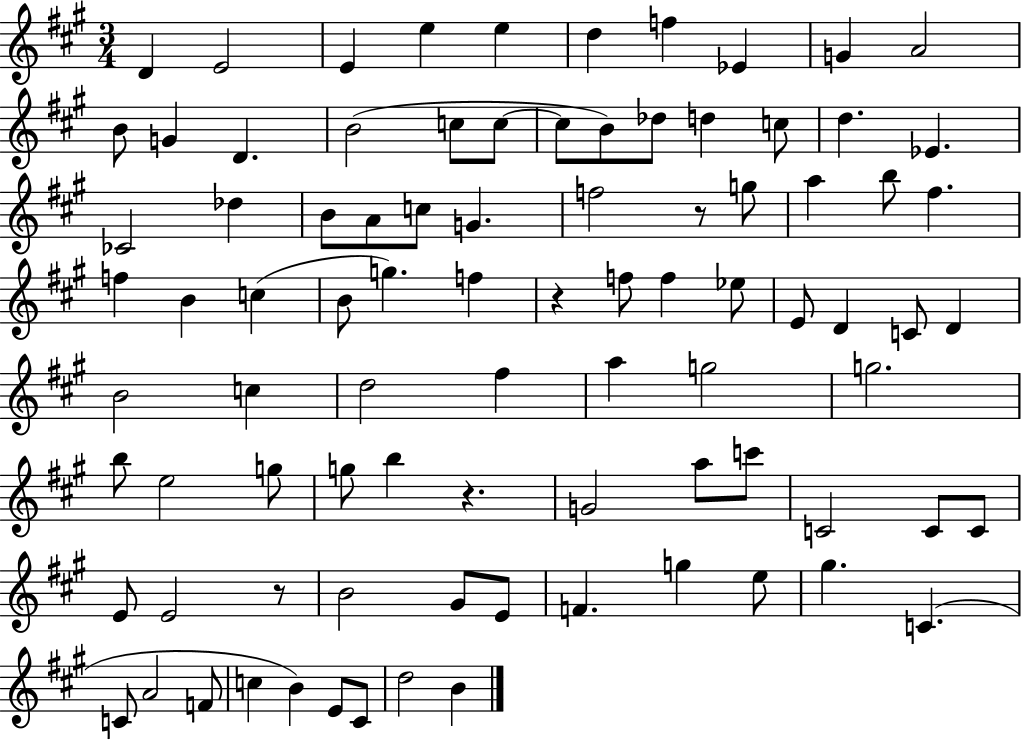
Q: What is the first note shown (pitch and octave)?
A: D4